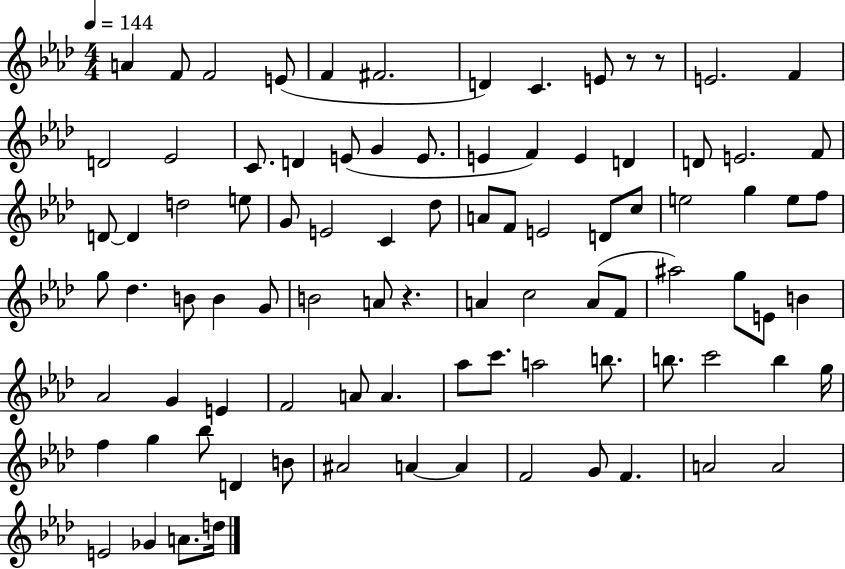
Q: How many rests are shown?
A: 3